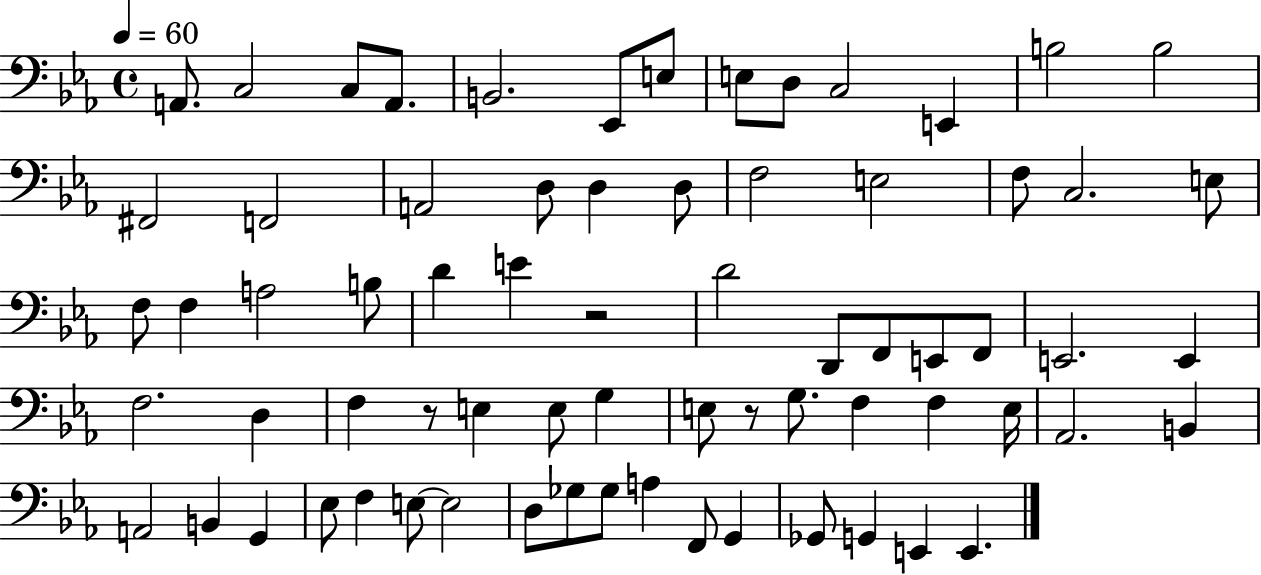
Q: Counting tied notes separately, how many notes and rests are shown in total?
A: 70